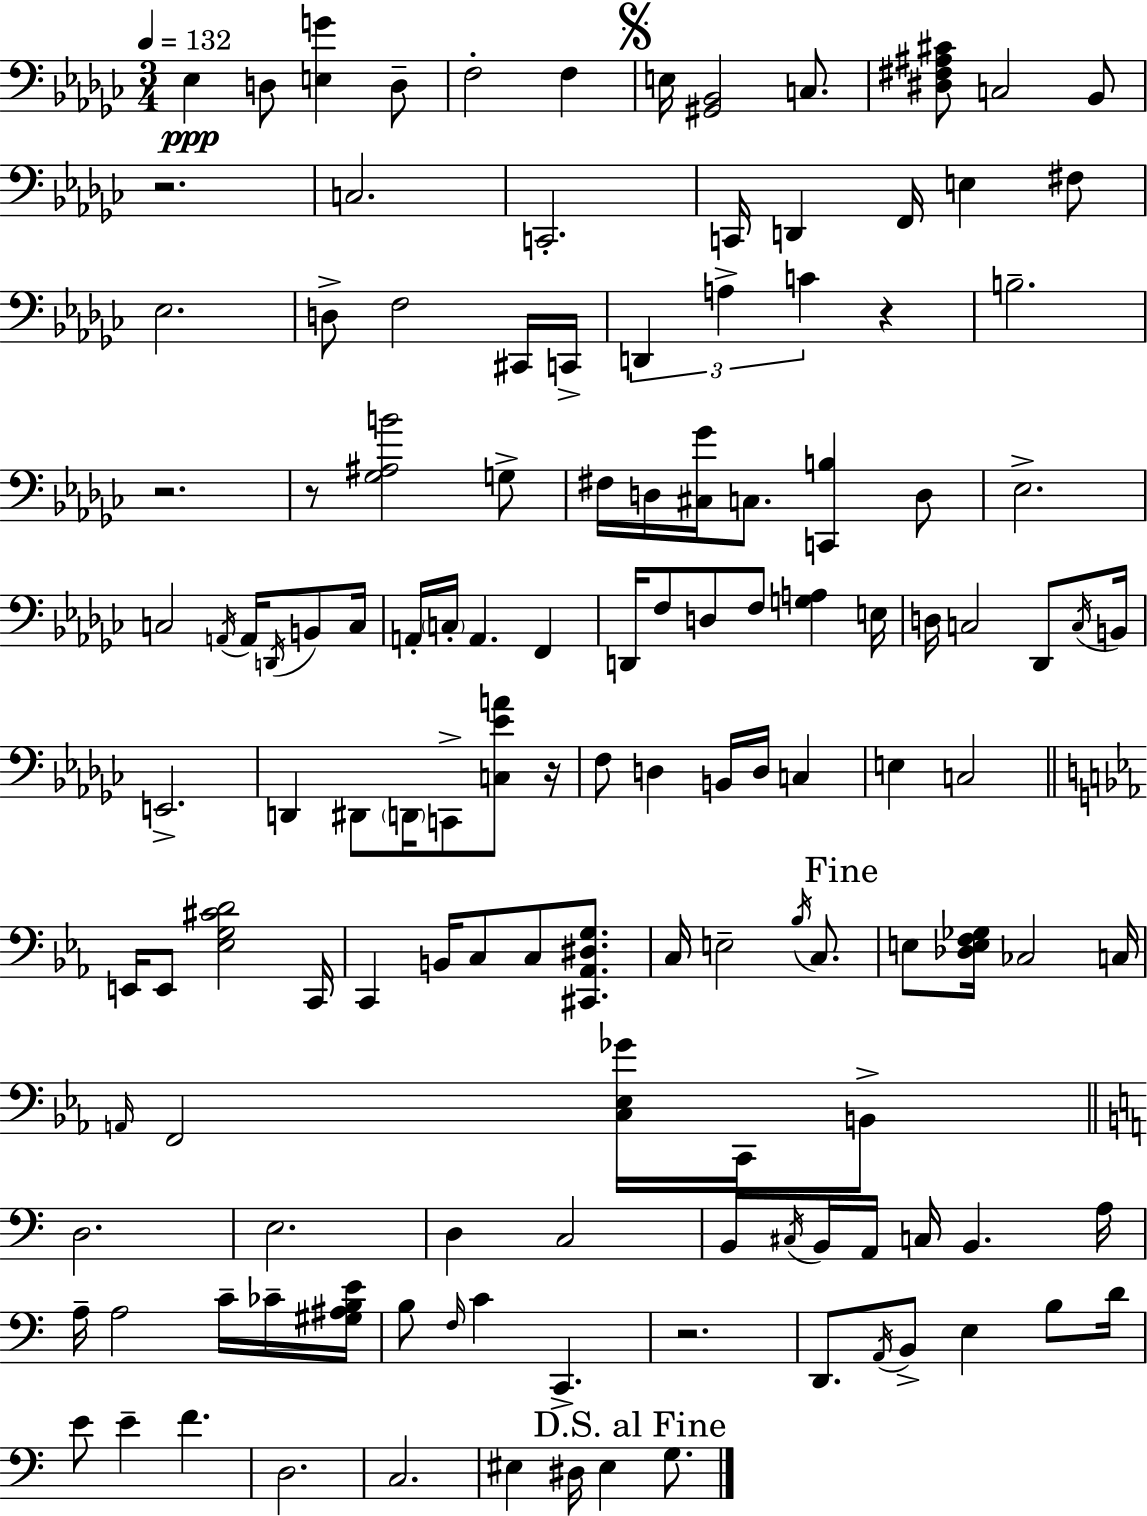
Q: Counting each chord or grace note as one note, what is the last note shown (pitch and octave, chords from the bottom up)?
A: G3